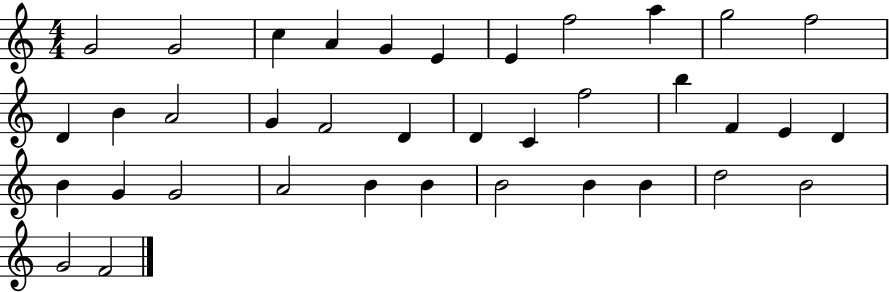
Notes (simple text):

G4/h G4/h C5/q A4/q G4/q E4/q E4/q F5/h A5/q G5/h F5/h D4/q B4/q A4/h G4/q F4/h D4/q D4/q C4/q F5/h B5/q F4/q E4/q D4/q B4/q G4/q G4/h A4/h B4/q B4/q B4/h B4/q B4/q D5/h B4/h G4/h F4/h